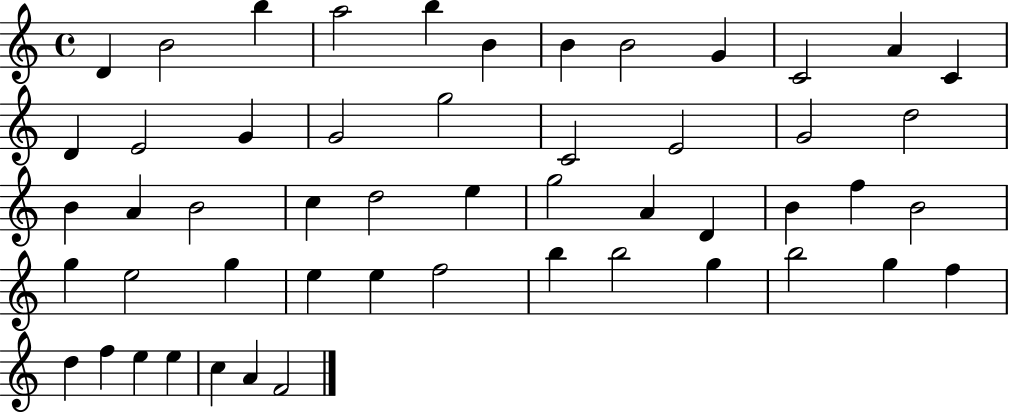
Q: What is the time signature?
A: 4/4